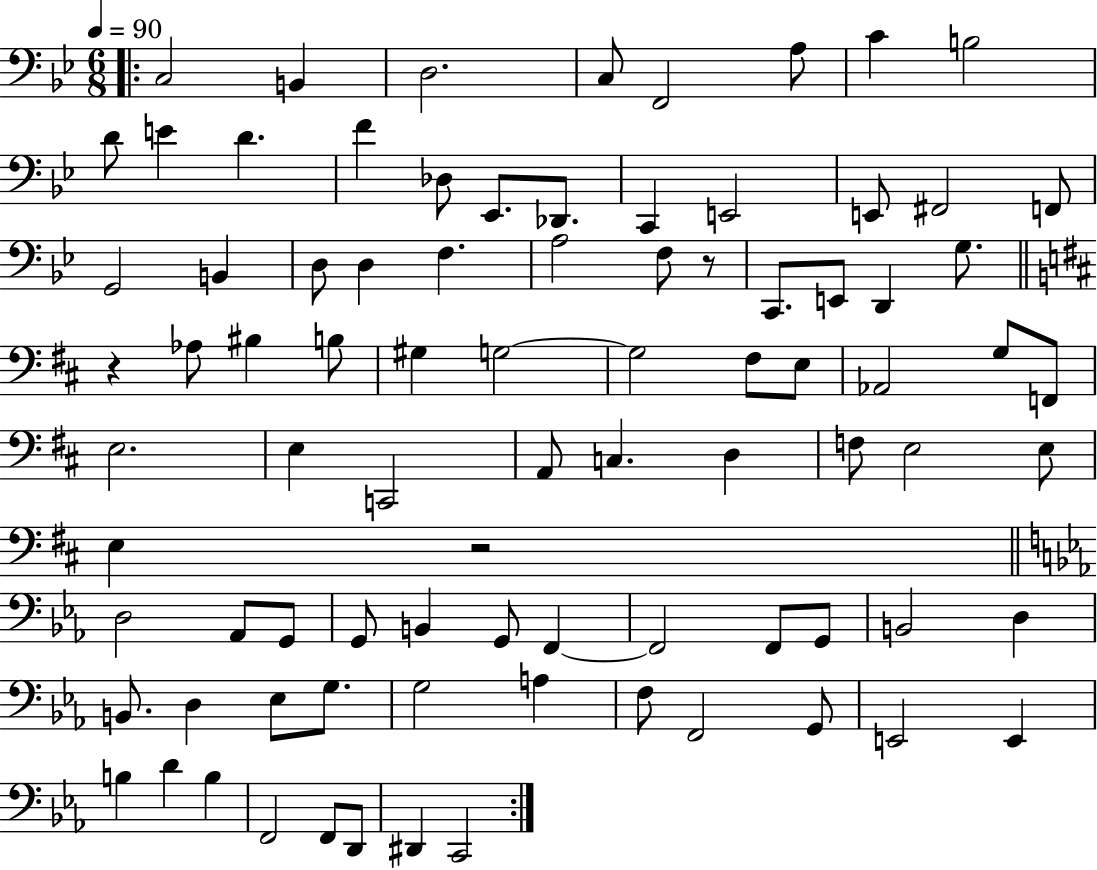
{
  \clef bass
  \numericTimeSignature
  \time 6/8
  \key bes \major
  \tempo 4 = 90
  \repeat volta 2 { \bar ".|:" c2 b,4 | d2. | c8 f,2 a8 | c'4 b2 | \break d'8 e'4 d'4. | f'4 des8 ees,8. des,8. | c,4 e,2 | e,8 fis,2 f,8 | \break g,2 b,4 | d8 d4 f4. | a2 f8 r8 | c,8. e,8 d,4 g8. | \break \bar "||" \break \key d \major r4 aes8 bis4 b8 | gis4 g2~ | g2 fis8 e8 | aes,2 g8 f,8 | \break e2. | e4 c,2 | a,8 c4. d4 | f8 e2 e8 | \break e4 r2 | \bar "||" \break \key ees \major d2 aes,8 g,8 | g,8 b,4 g,8 f,4~ | f,2 f,8 g,8 | b,2 d4 | \break b,8. d4 ees8 g8. | g2 a4 | f8 f,2 g,8 | e,2 e,4 | \break b4 d'4 b4 | f,2 f,8 d,8 | dis,4 c,2 | }
}